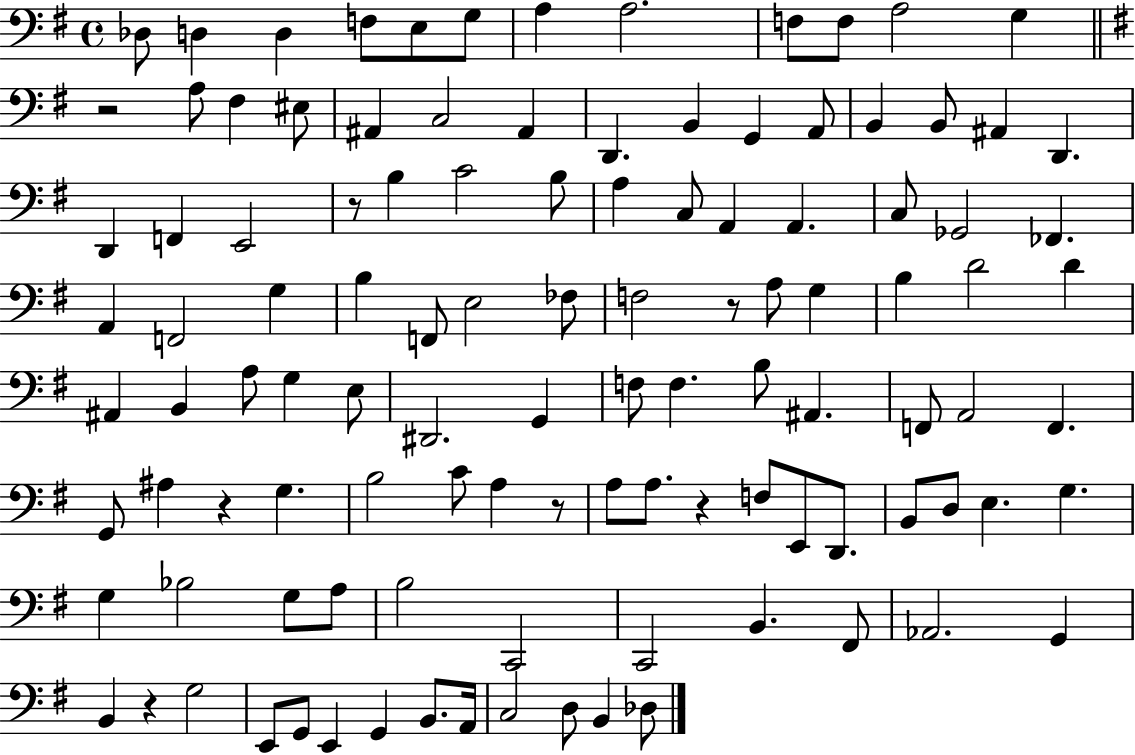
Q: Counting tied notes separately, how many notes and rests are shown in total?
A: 111